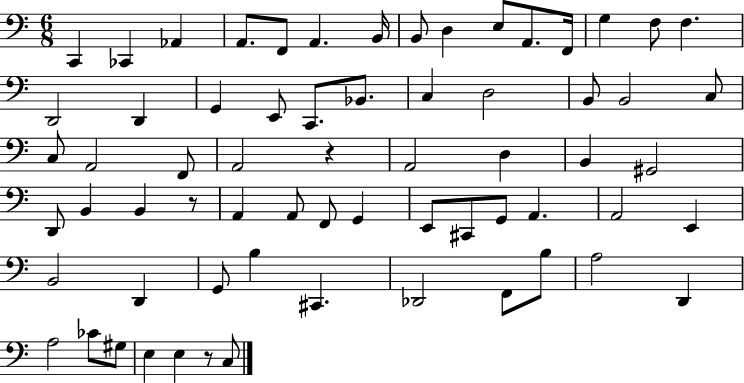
C2/q Cb2/q Ab2/q A2/e. F2/e A2/q. B2/s B2/e D3/q E3/e A2/e. F2/s G3/q F3/e F3/q. D2/h D2/q G2/q E2/e C2/e. Bb2/e. C3/q D3/h B2/e B2/h C3/e C3/e A2/h F2/e A2/h R/q A2/h D3/q B2/q G#2/h D2/e B2/q B2/q R/e A2/q A2/e F2/e G2/q E2/e C#2/e G2/e A2/q. A2/h E2/q B2/h D2/q G2/e B3/q C#2/q. Db2/h F2/e B3/e A3/h D2/q A3/h Cb4/e G#3/e E3/q E3/q R/e C3/e